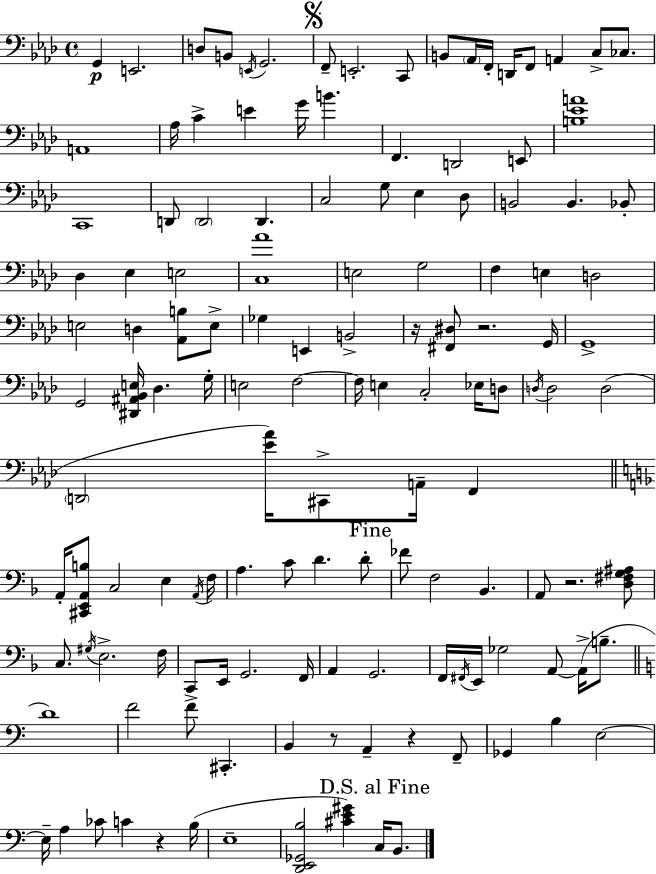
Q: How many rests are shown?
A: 6